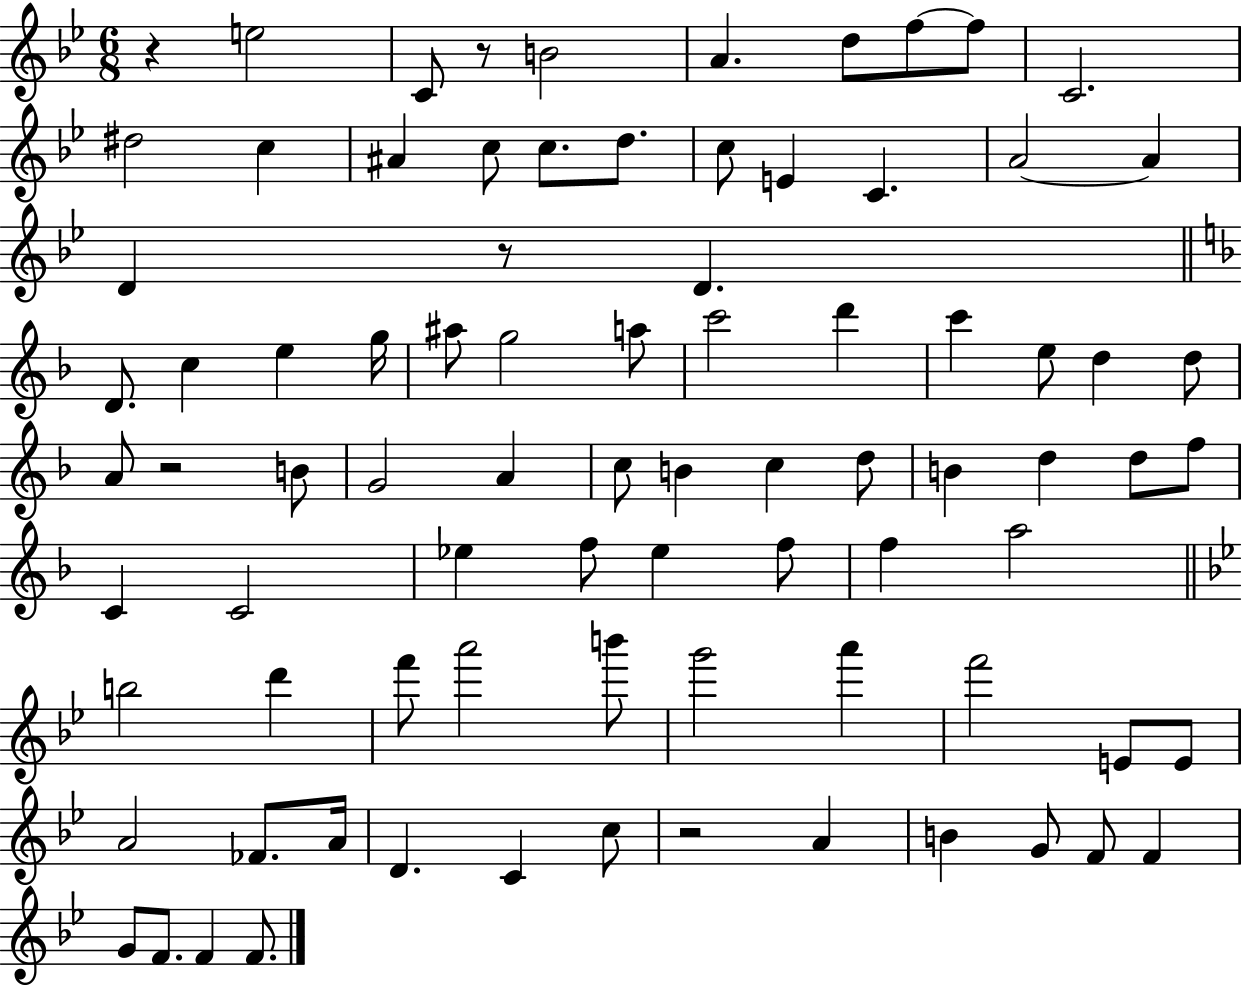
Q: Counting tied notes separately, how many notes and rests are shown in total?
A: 84